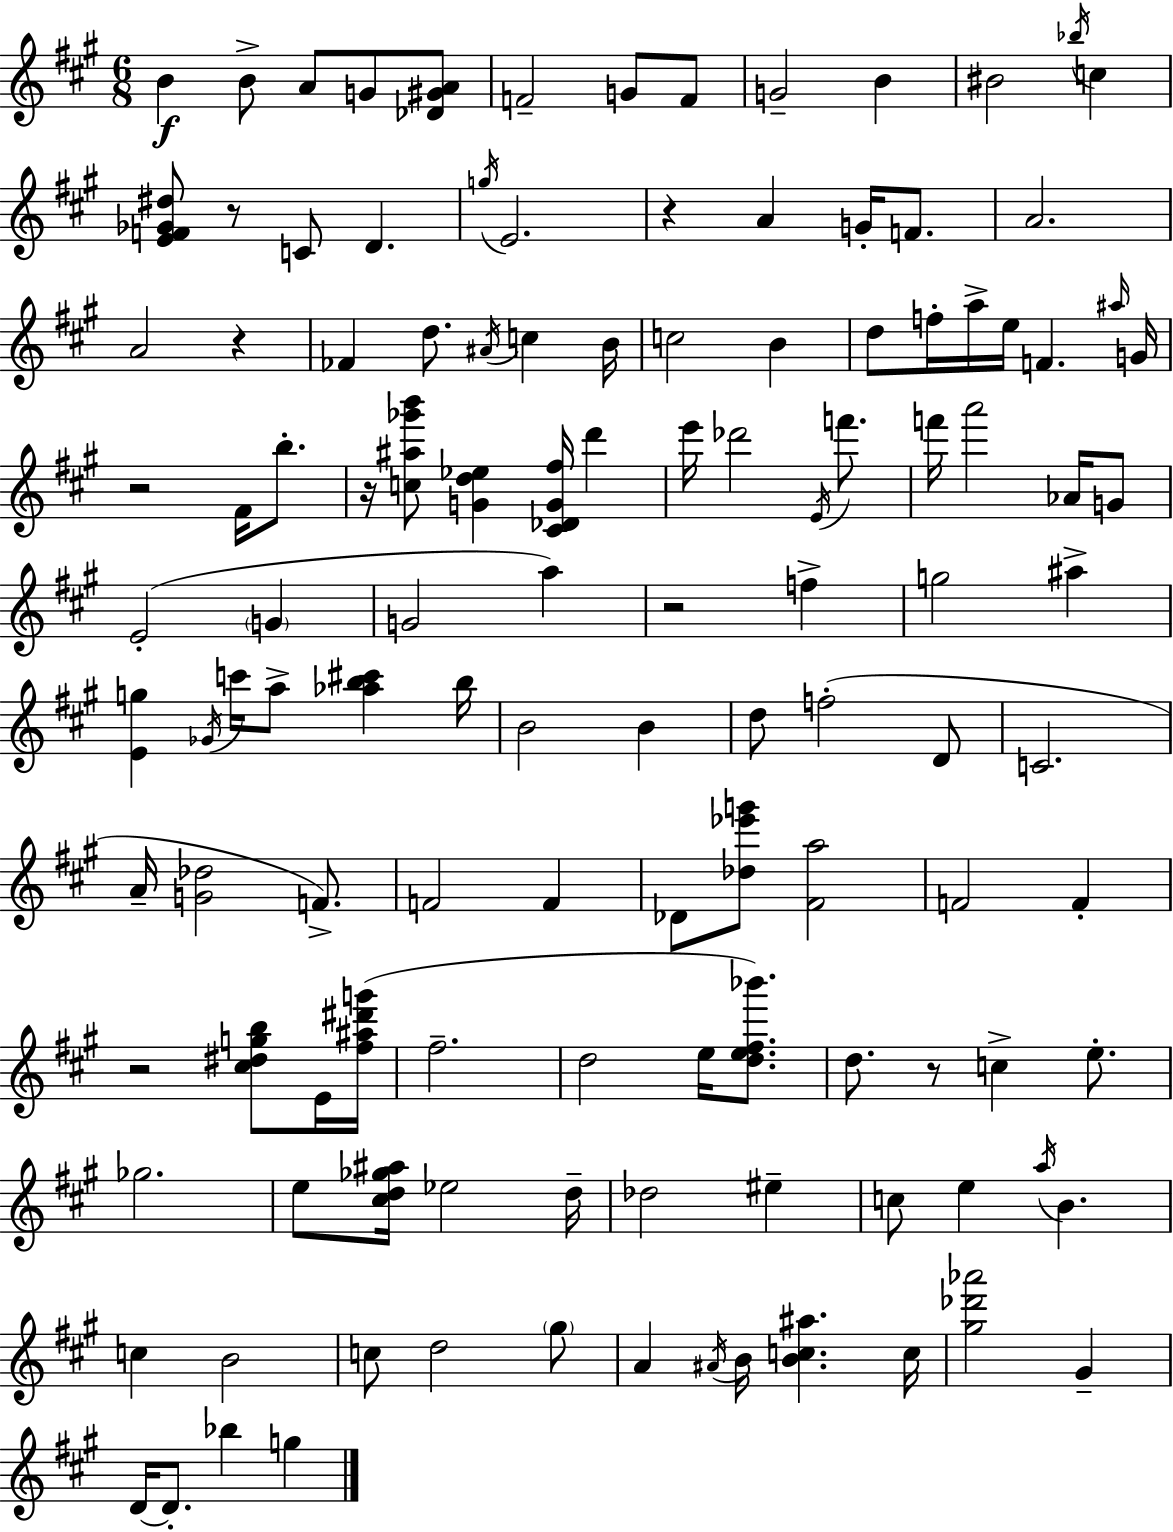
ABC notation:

X:1
T:
M:6/8
L:1/8
K:A
!f!B2 !accent!B A =G [_D^GA] | !tenuto!=F4 =G =F | !tenuto!=G4 B2 | ^B4 {/_b/2} =c2 |
[E=F_G^d] z =C =D3 | {/=g/2} E6 | z2 A2 .=G/2 =F3/2 | A6 |
A4 z2 | _F2 d3/2 {/^A/2} =c2 B/2 | =c4 B2 | d .=f/2 !accent!a/2 e/2 =F3 {^a/2} =G/2 |
z4 F/2 .b3/2 | z/2 [=c^a_g'b'] [=Gd_e]2 [^C_D=Gf]/2 =d'2 | e'/2 _d'4 {/E/2} =f'3/2 | =f'/2 a'4 _A/2 =G |
(.E4 =G2 | =G4 a2) | z4 !accent!=f2 | =g4 !accent!^a2 |
[E=g]2 {/_G/2} =c'/2 !accent!a [_ab^c']2 b/2 | B4 B2 | d (.=f4 D | =C6 |
!tenuto!A/2 [=G_d]4 !accent!=F3/2) | =F4 =F2 | _D [_d_e'=g'] [Fa]4 | =F4 .=F2 |
z4 [c^d=gb] E/2 ([f^a^d'=g']/2 | !tenuto!f6 | d4 e/2 [def_b']3/2) | d3/2 z !accent!=c2 .e3/2 |
_g6 | e [cd_g^a]/2 _e4 !tenuto!d/2 | _d4 !tenuto!^e2 | =c e2 {/a/2} B3 |
=c2 B4 | =c d4 g | A2 {/^A/2} B/2 [B=c^a]3 =c/2 | [g_d'_a']4 !tenuto!G2 |
D/2- .D3/2 _b2 =g2 |]